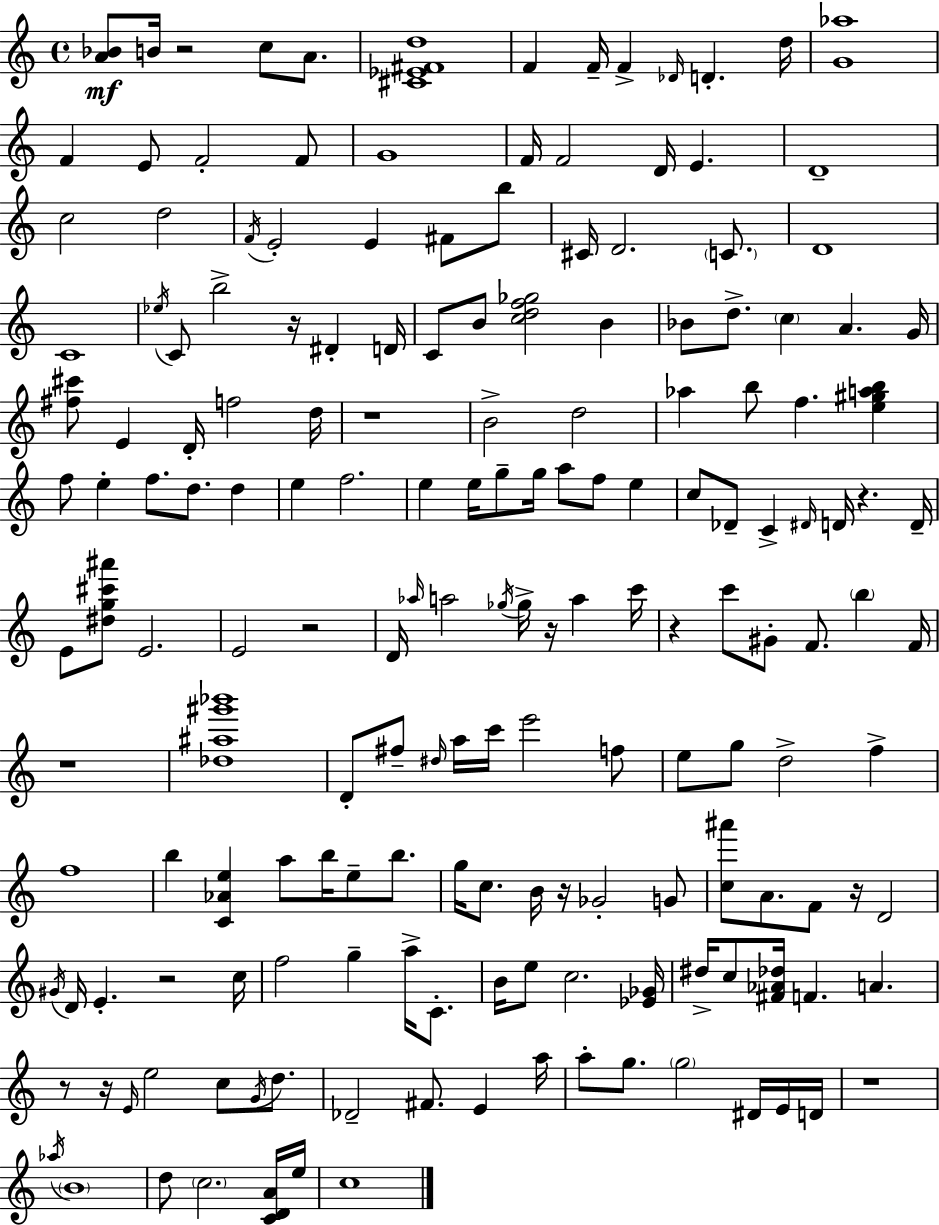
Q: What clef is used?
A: treble